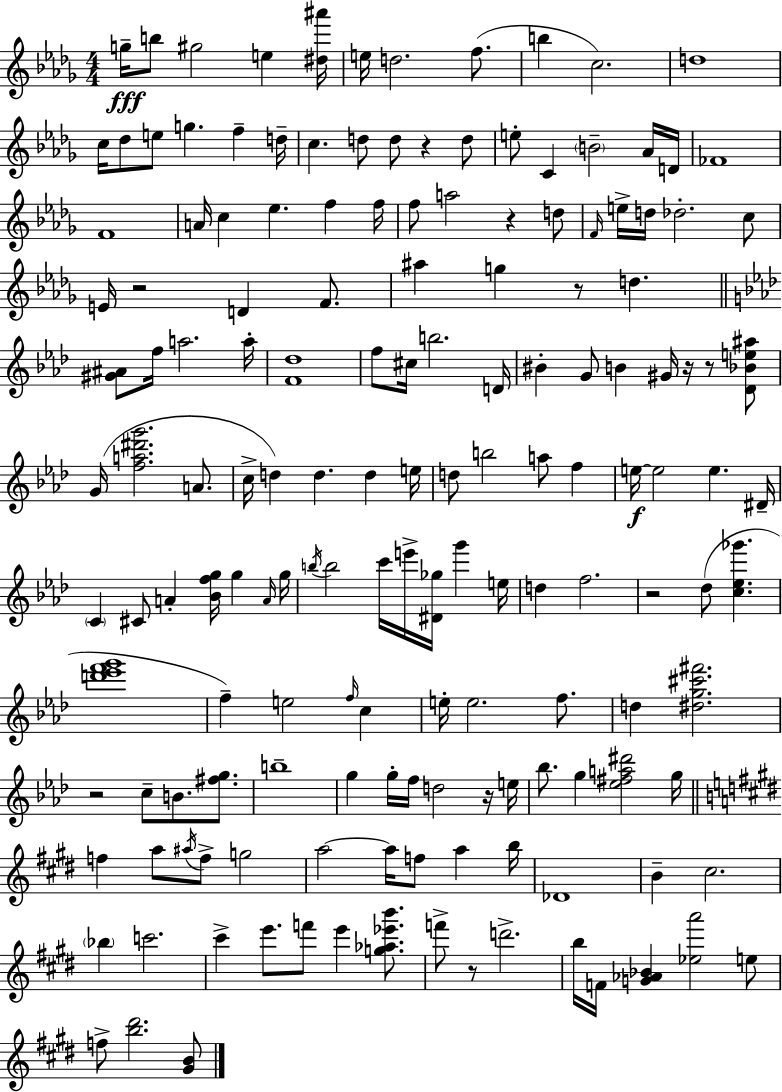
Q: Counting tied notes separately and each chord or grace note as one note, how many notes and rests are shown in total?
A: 158